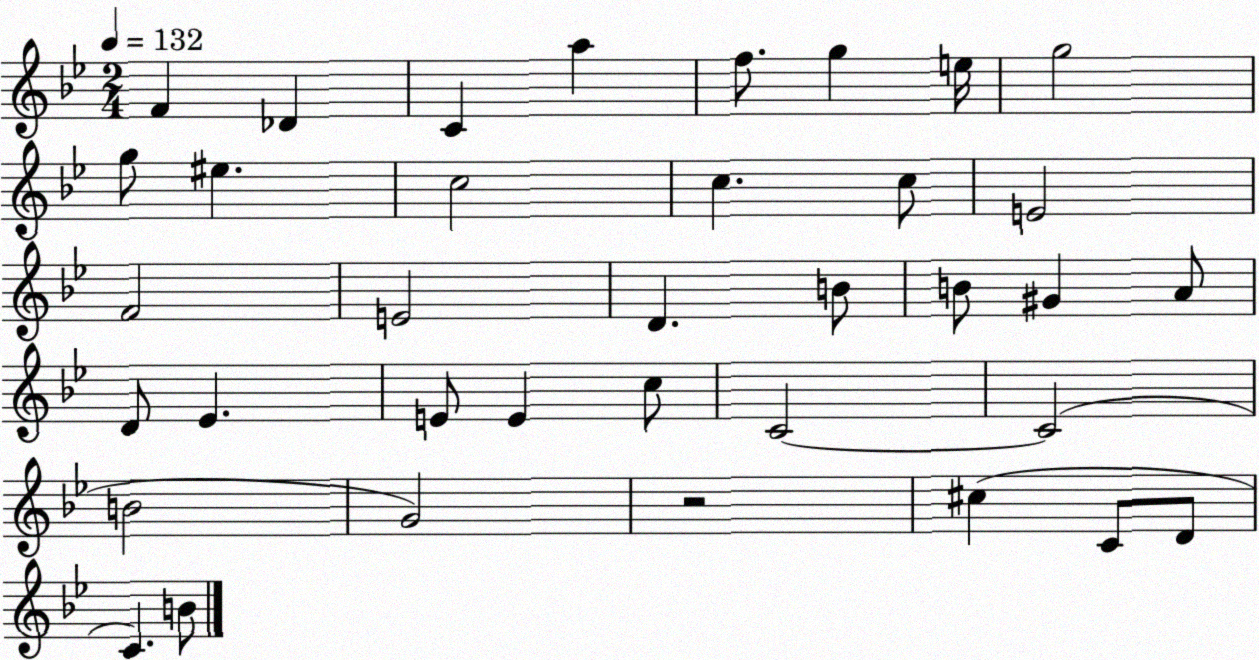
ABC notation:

X:1
T:
M:2/4
L:1/8
Q:1/4=132
K:Bb
F2 _D2 | C2 a2 | f3/2 g2 =e/2 | g4 |
g ^e3 | c4 | c3 c | =E4 |
F4 | =E4 | D3 =B | =B ^G2 A |
D E3 | =E =E2 c | C4- | (C4 |
=B4 | G4) | z4 | (^c2 =C D |
C3) =B |]